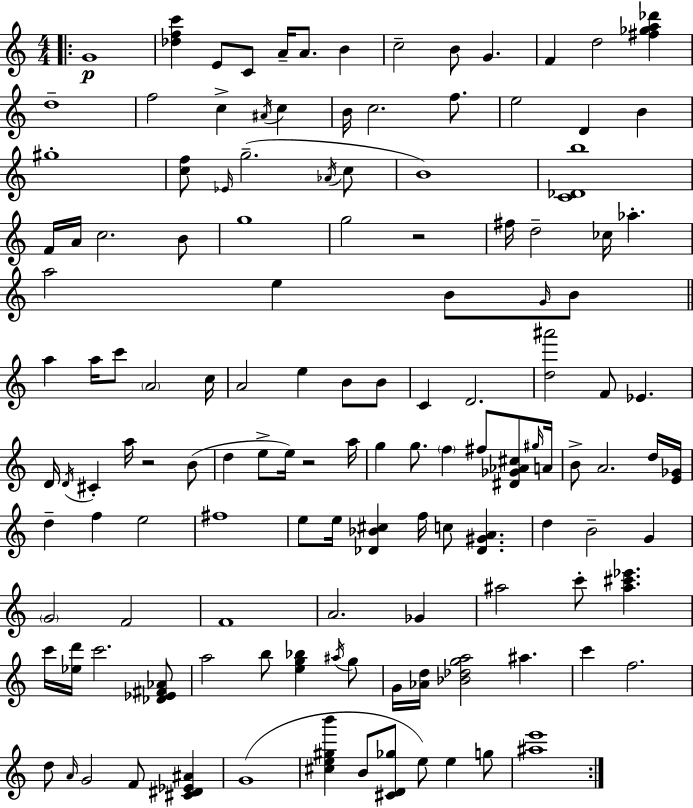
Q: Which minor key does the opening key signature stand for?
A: A minor